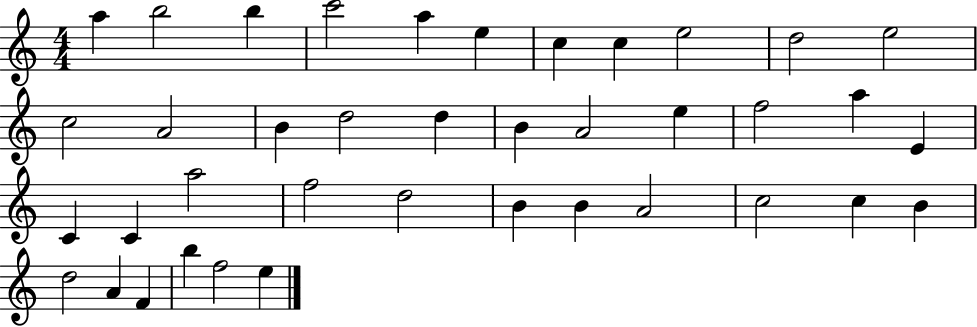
X:1
T:
M:4/4
L:1/8
K:C
a2 b4 b2 | c'4 a2 e2 | c2 c2 e4 | d4 e4 |
c4 A4 | B2 d4 d2 | B2 A4 e2 | f4 a2 E2 |
C2 C2 a4 | f4 d4 | B2 B2 A4 | c4 c2 B2 |
d4 A2 F2 | b2 f4 e2 |]